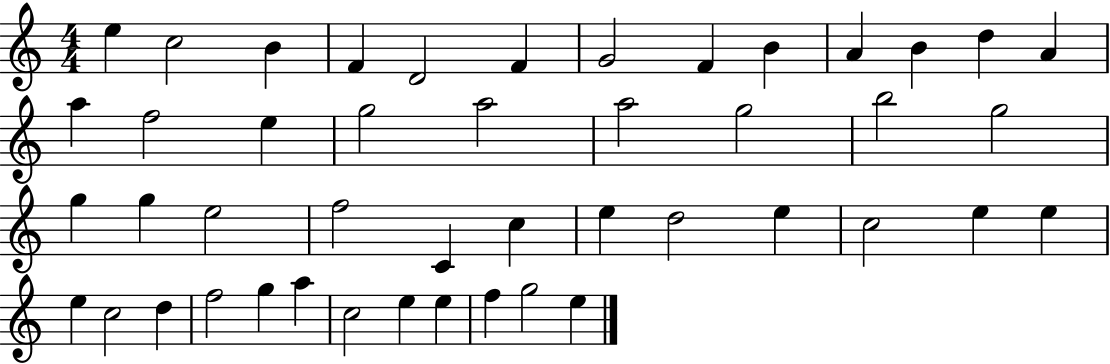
E5/q C5/h B4/q F4/q D4/h F4/q G4/h F4/q B4/q A4/q B4/q D5/q A4/q A5/q F5/h E5/q G5/h A5/h A5/h G5/h B5/h G5/h G5/q G5/q E5/h F5/h C4/q C5/q E5/q D5/h E5/q C5/h E5/q E5/q E5/q C5/h D5/q F5/h G5/q A5/q C5/h E5/q E5/q F5/q G5/h E5/q